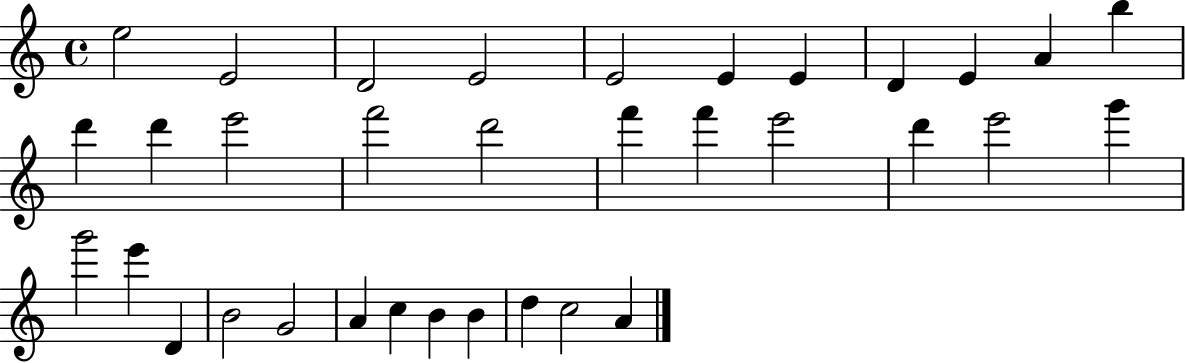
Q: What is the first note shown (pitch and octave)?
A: E5